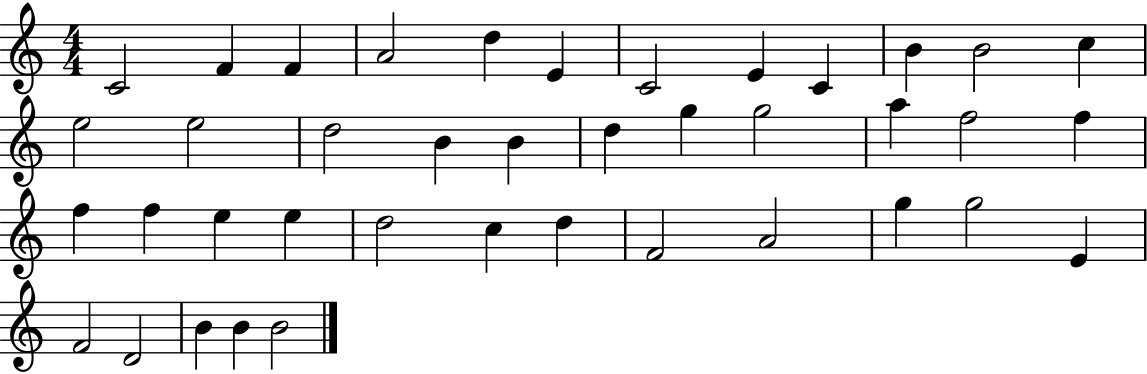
{
  \clef treble
  \numericTimeSignature
  \time 4/4
  \key c \major
  c'2 f'4 f'4 | a'2 d''4 e'4 | c'2 e'4 c'4 | b'4 b'2 c''4 | \break e''2 e''2 | d''2 b'4 b'4 | d''4 g''4 g''2 | a''4 f''2 f''4 | \break f''4 f''4 e''4 e''4 | d''2 c''4 d''4 | f'2 a'2 | g''4 g''2 e'4 | \break f'2 d'2 | b'4 b'4 b'2 | \bar "|."
}